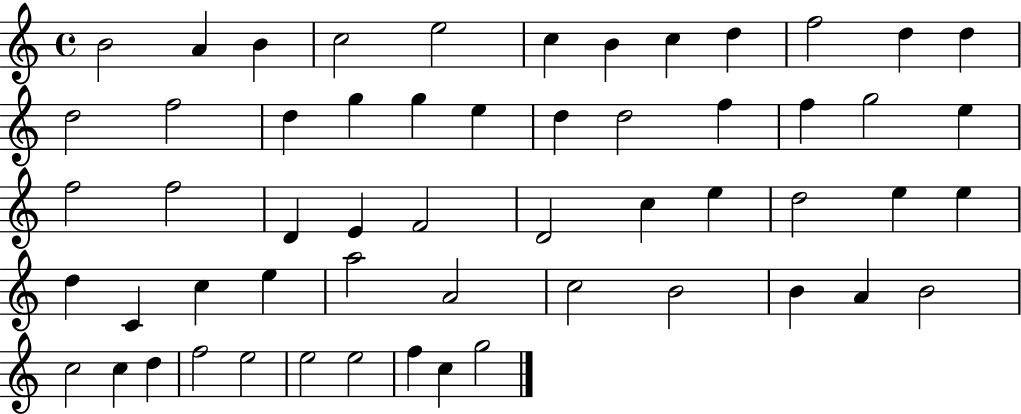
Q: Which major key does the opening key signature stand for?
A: C major